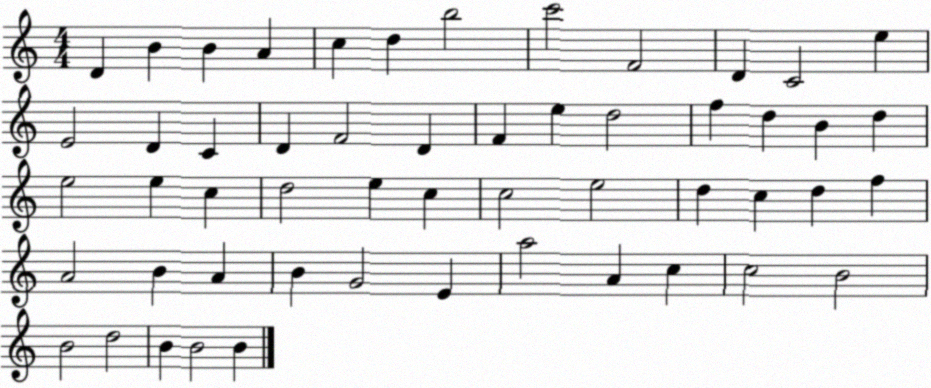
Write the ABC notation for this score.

X:1
T:
M:4/4
L:1/8
K:C
D2 B2 B2 A2 | c2 d2 b4 | c'4 F4 | D2 C4 e2 |
E4 D2 C2 | D2 F4 D2 | F2 e2 d4 | f2 d2 B2 d2 |
e4 e2 c2 | d4 e2 c2 | c4 e4 | d2 c2 d2 f2 |
A4 B2 A2 | B2 G4 E2 | a4 A2 c2 | c4 B4 |
B4 d4 | B2 B4 B2 |]